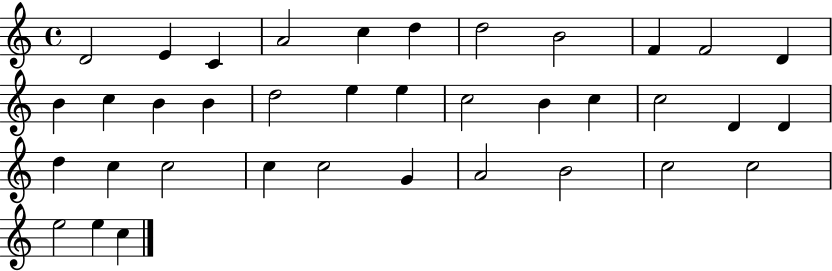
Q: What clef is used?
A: treble